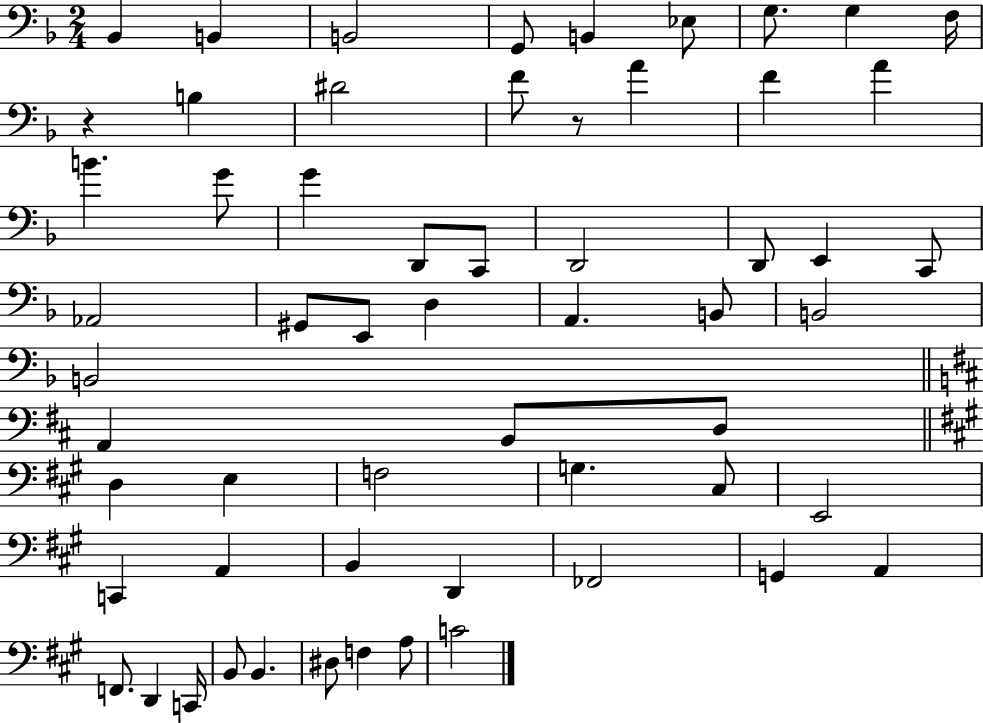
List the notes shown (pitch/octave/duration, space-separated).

Bb2/q B2/q B2/h G2/e B2/q Eb3/e G3/e. G3/q F3/s R/q B3/q D#4/h F4/e R/e A4/q F4/q A4/q B4/q. G4/e G4/q D2/e C2/e D2/h D2/e E2/q C2/e Ab2/h G#2/e E2/e D3/q A2/q. B2/e B2/h B2/h A2/q B2/e D3/e D3/q E3/q F3/h G3/q. C#3/e E2/h C2/q A2/q B2/q D2/q Fb2/h G2/q A2/q F2/e. D2/q C2/s B2/e B2/q. D#3/e F3/q A3/e C4/h